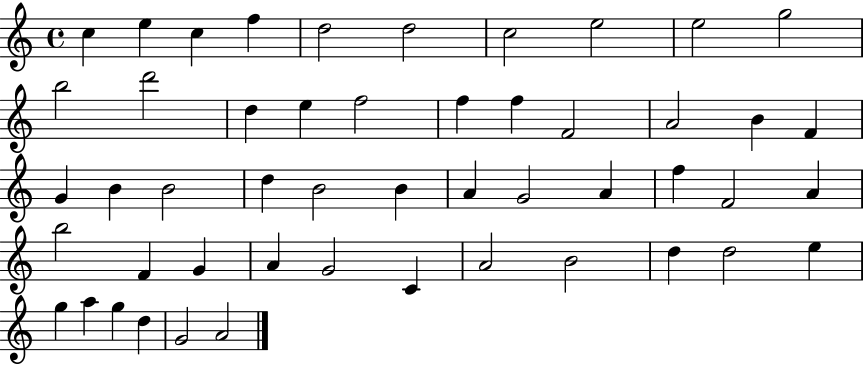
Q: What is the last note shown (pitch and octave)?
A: A4